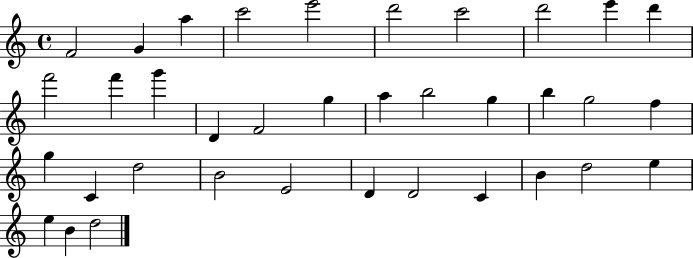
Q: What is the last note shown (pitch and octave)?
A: D5